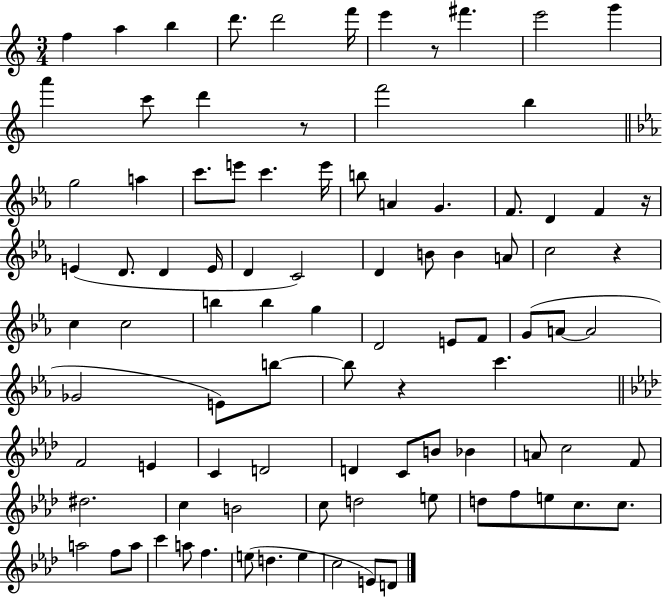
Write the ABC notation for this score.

X:1
T:
M:3/4
L:1/8
K:C
f2 a2 b2 | d'3/2 d'4 f'/2 | e'2 z ^f'3 | e'4 g'2 |
a'2 c' d'2 z | f'4 b2 ||
K:Eb
g4 =a2 | c'3/2 =e' c'3 =e'/2 | =b =A2 G3 | F3/2 D2 F2 z/2 |
(=E2 D3/2 D2 =E/2 | D2 C4) | D2 =B =B2 =A | c4 z2 |
c2 c4 | =b2 =b2 g2 | D4 =E F | (G =A- =A4 |
_G4 =E) =b- | =b z2 c'3 ||
K:Fm
F4 =E2 | C2 =D4 | =D2 C =B _B2 | =A c4 F |
^d6 | c2 =B4 | c =d4 =e | =d f =e c3/2 c3/2 |
=a4 f =a | c'2 =a f3 | (=e =d3 =e2 | c4 =E) =D |]